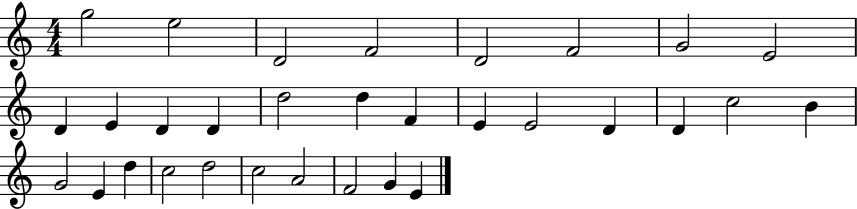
X:1
T:
M:4/4
L:1/8
K:C
g4 e4 | D4 F4 | D4 F4 | G4 E4 |
D2 E2 D2 D2 | d4 d2 F2 | E2 E4 D2 | D2 c4 B2 |
G4 E2 d2 | c4 d4 | c4 A4 | F4 G2 E2 |]